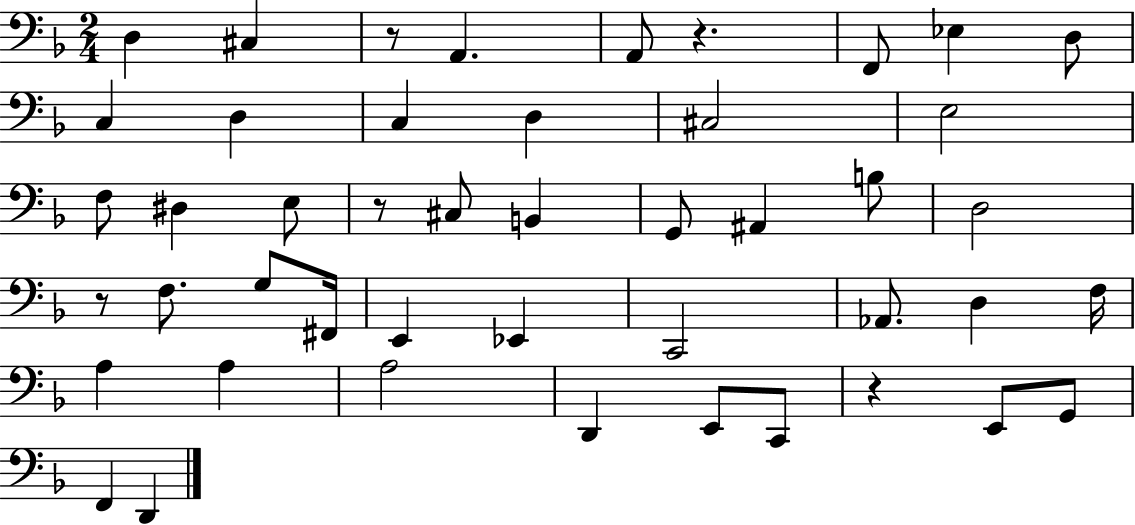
X:1
T:
M:2/4
L:1/8
K:F clef=bass
D,2 ^C,2 | z A,,3 | A,, z3 | F,, _E,2 D, |
C,2 D,2 | C,2 D,2 | ^C,4 | E,4 |
F, ^D,2 E, | z ^C, =B,,2 | G,, ^A,,2 =B, | D,4 |
z F,3/2 G, ^F,,/2 | E,,2 _E,,2 | C,,4 | _A,,3/2 D,2 F,/2 |
A,2 A,2 | A,4 | D,,2 E,, C,, | z2 E,, G,, |
F,,2 D,,2 |]